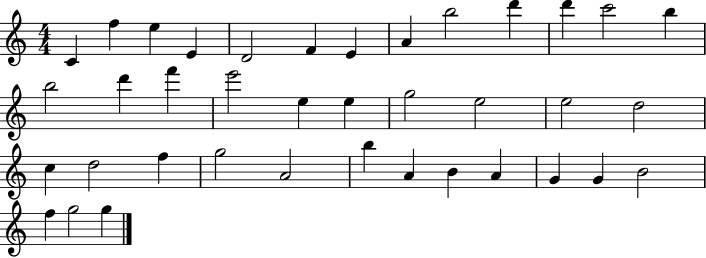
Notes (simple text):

C4/q F5/q E5/q E4/q D4/h F4/q E4/q A4/q B5/h D6/q D6/q C6/h B5/q B5/h D6/q F6/q E6/h E5/q E5/q G5/h E5/h E5/h D5/h C5/q D5/h F5/q G5/h A4/h B5/q A4/q B4/q A4/q G4/q G4/q B4/h F5/q G5/h G5/q